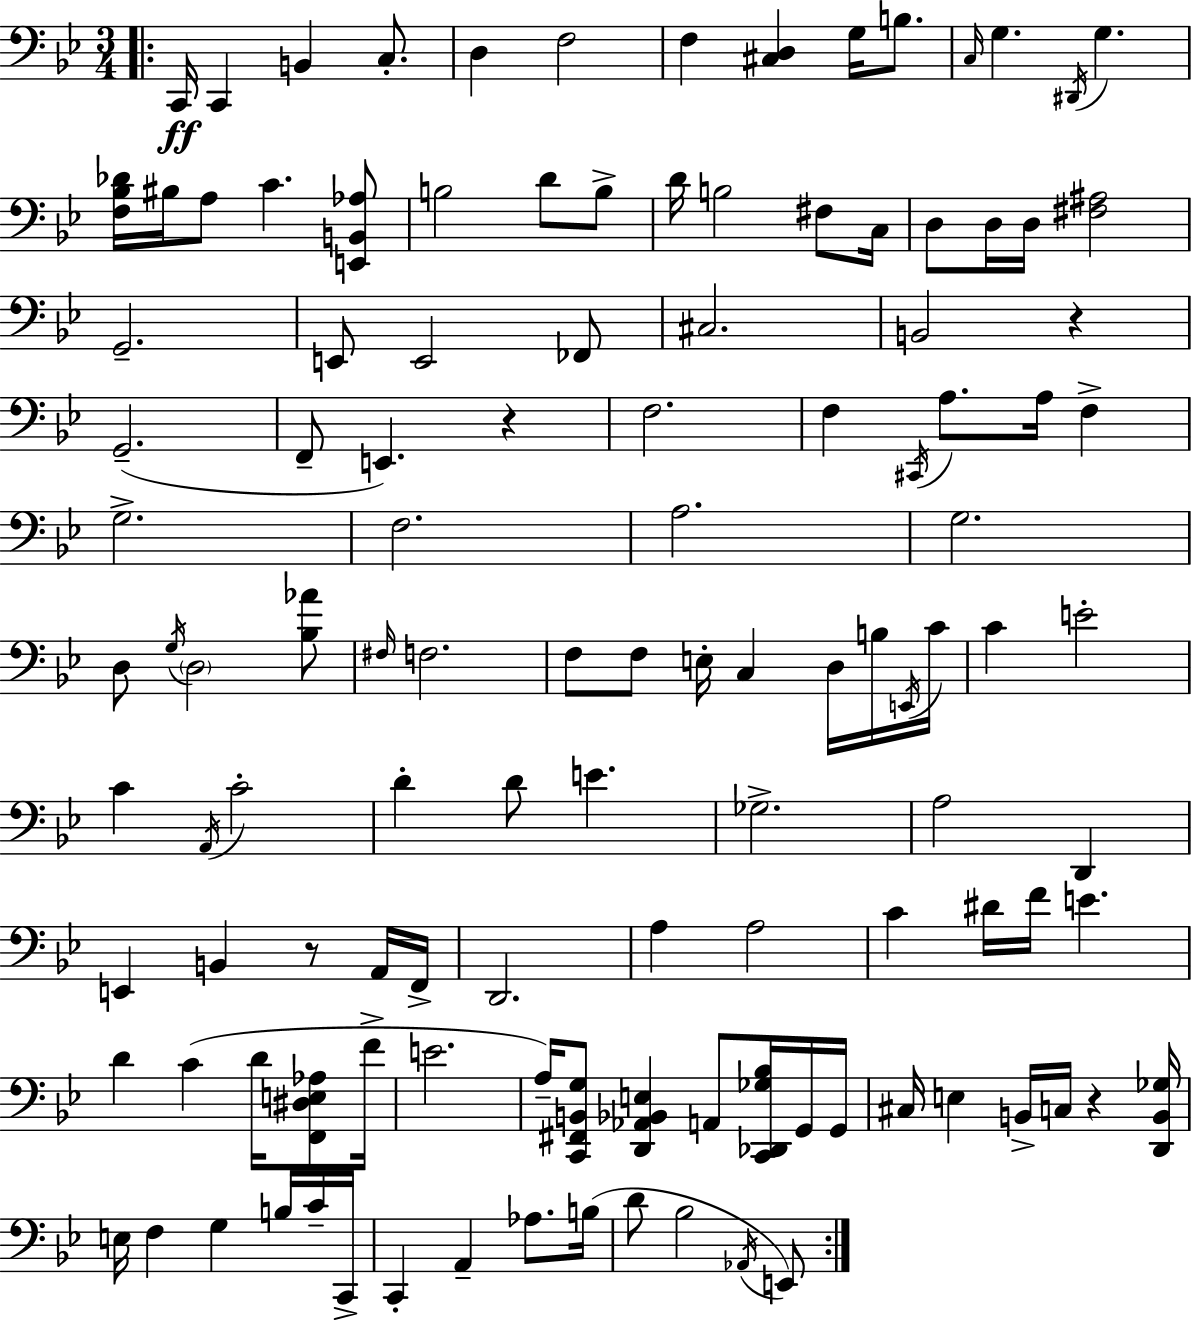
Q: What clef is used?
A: bass